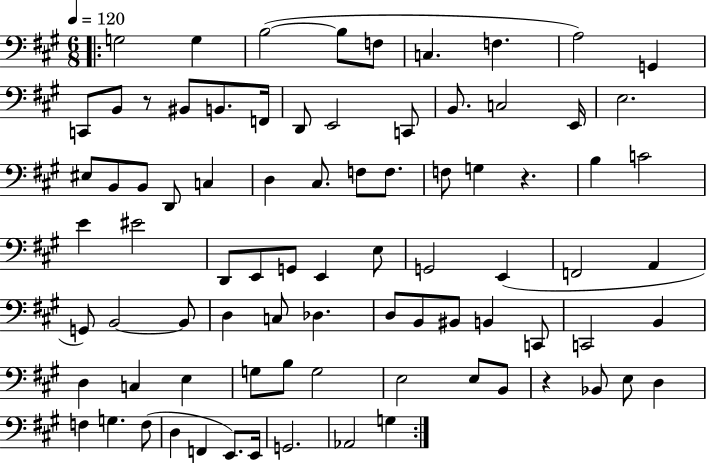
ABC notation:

X:1
T:
M:6/8
L:1/8
Q:1/4=120
K:A clef=bass
|: =G,4 =G,2 | (B,4- B, =F, | =C,3 =F,3 | A,4) =G,,2 |
=C,, B,, z ^B,, =B,,3/2 =F,,/2 | D,, E,,4 =C,, | B,,3/2 =C,4 E,,/2 | E,6 |
^E, B,, B,, D,, =C,2 | D,2 C,3/2 =F, =F,3/2 | =F, =G,2 z3 | B,2 =C4 |
E2 ^E4 | D,, E,, =G,, E,,2 E, | =G,,4 (E,,2 | =F,,4 A,,2 |
=G,,) B,,4- B,, | D,2 =C, _D,3 | D, B,, ^B,, =B,,2 =C,, | =C,,4 B,,2 |
D,2 =C,2 E,2 | =G, B, =G,4 | E,4 E, B,, | z2 _B,, E, D,2 |
=F,2 =G,3 (=F, | D,2 =F,,2 E,,3/2) E,,/2 | =G,,6 | _A,,4 =G,2 :|